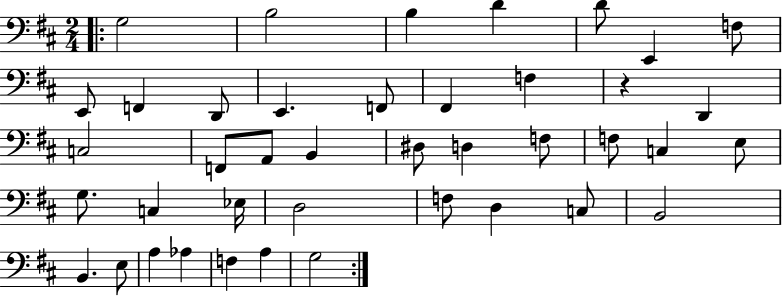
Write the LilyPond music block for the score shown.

{
  \clef bass
  \numericTimeSignature
  \time 2/4
  \key d \major
  \repeat volta 2 { \bar ".|:" g2 | b2 | b4 d'4 | d'8 e,4 f8 | \break e,8 f,4 d,8 | e,4. f,8 | fis,4 f4 | r4 d,4 | \break c2 | f,8 a,8 b,4 | dis8 d4 f8 | f8 c4 e8 | \break g8. c4 ees16 | d2 | f8 d4 c8 | b,2 | \break b,4. e8 | a4 aes4 | f4 a4 | g2 | \break }
}